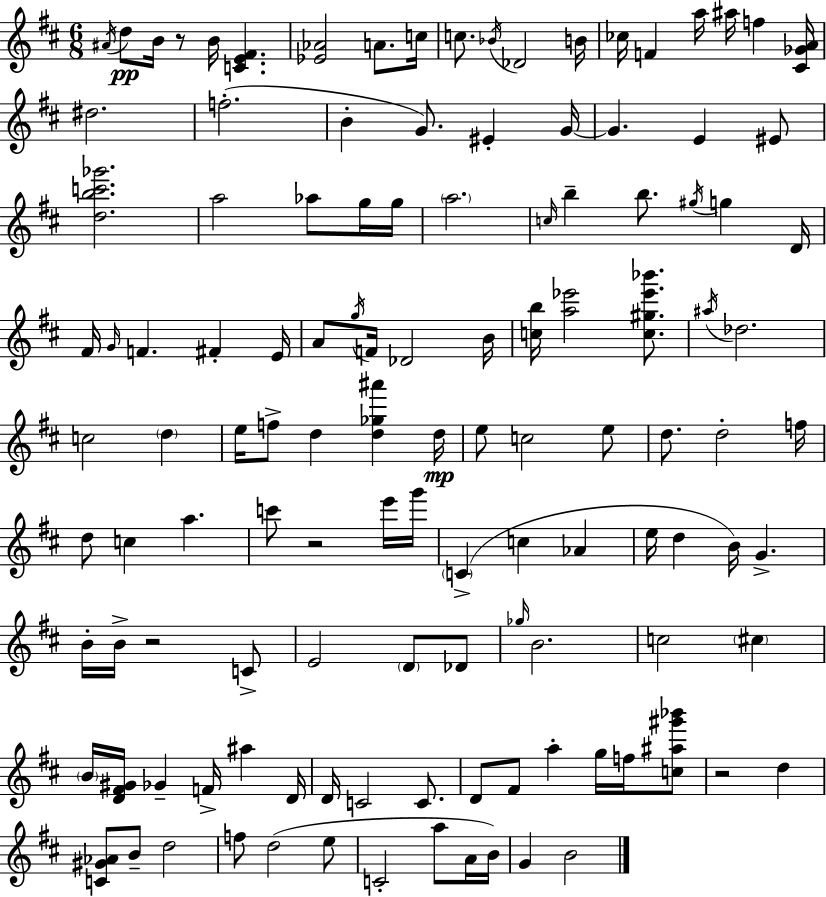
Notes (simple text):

{A#4/s} D5/e B4/s R/e B4/s [C4,E4,F#4]/q. [Eb4,Ab4]/h A4/e. C5/s C5/e. {Bb4/s} Db4/h B4/s Cb5/s F4/q A5/s A#5/s F5/q [C#4,Gb4,A4]/s D#5/h. F5/h. B4/q G4/e. E#4/q G4/s G4/q. E4/q E#4/e [D5,B5,C6,Gb6]/h. A5/h Ab5/e G5/s G5/s A5/h. {C5/s} B5/q B5/e. {G#5/s} G5/q D4/s F#4/s {G4/s} F4/q. F#4/q E4/s A4/e {G5/s} F4/s Db4/h B4/s [C5,B5]/s [A5,Eb6]/h [C5,G#5,Eb6,Bb6]/e. {A#5/s} Db5/h. C5/h D5/q E5/s F5/e D5/q [D5,Gb5,A#6]/q D5/s E5/e C5/h E5/e D5/e. D5/h F5/s D5/e C5/q A5/q. C6/e R/h E6/s G6/s C4/q C5/q Ab4/q E5/s D5/q B4/s G4/q. B4/s B4/s R/h C4/e E4/h D4/e Db4/e {Gb5/s} B4/h. C5/h C#5/q B4/s [D4,F#4,G#4]/s Gb4/q F4/s A#5/q D4/s D4/s C4/h C4/e. D4/e F#4/e A5/q G5/s F5/s [C5,A#5,G#6,Bb6]/e R/h D5/q [C4,G#4,Ab4]/e B4/e D5/h F5/e D5/h E5/e C4/h A5/e A4/s B4/s G4/q B4/h